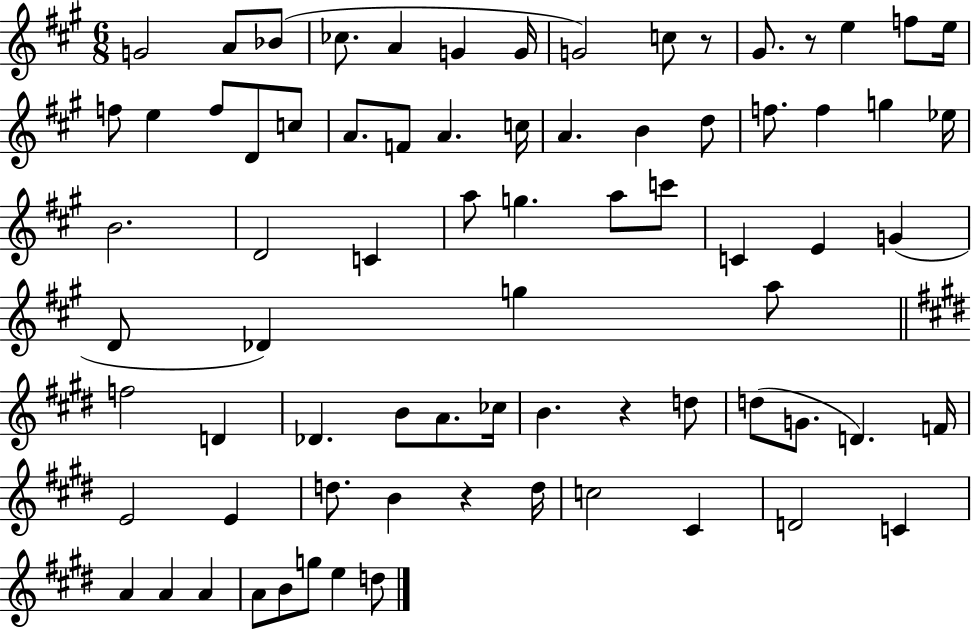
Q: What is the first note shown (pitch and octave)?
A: G4